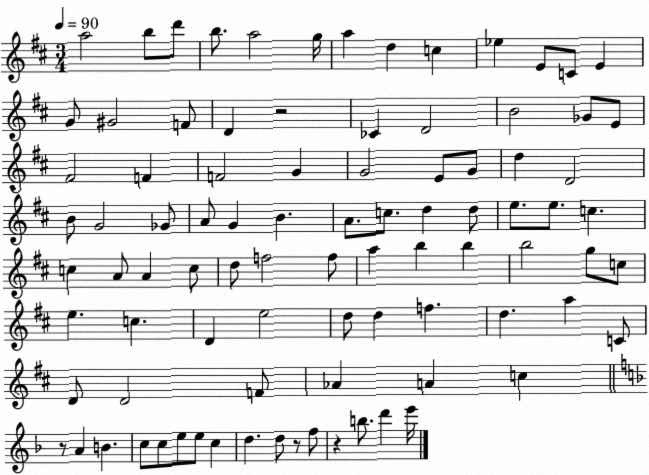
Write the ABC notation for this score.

X:1
T:
M:3/4
L:1/8
Q:1/4=90
K:D
a4 b d' | b3/2 a4 g/2 | a2 d2 =c2 | _e2 =E =C =E2 |
G ^G4 =F | D2 z4 | _C2 D4 | B4 _G E |
F4 =F2 | =F4 G2 | G4 E G | d2 D4 |
B G4 _G | A G2 B3 | A3/2 =c3/2 d2 d | e3/2 e3/2 =c3 |
=c2 A A2 =c | d =f4 =f | a2 b2 b2 | b4 g =c |
e3 =c3 | D2 e4 | d d2 =f3 | d3 a2 =C |
D D4 =F | _A2 =A2 =c2 ||
K:Dm
z A2 =B3 | c c e e c2 | d3 d z f | z2 =b3/2 d'2 e'/2 |]